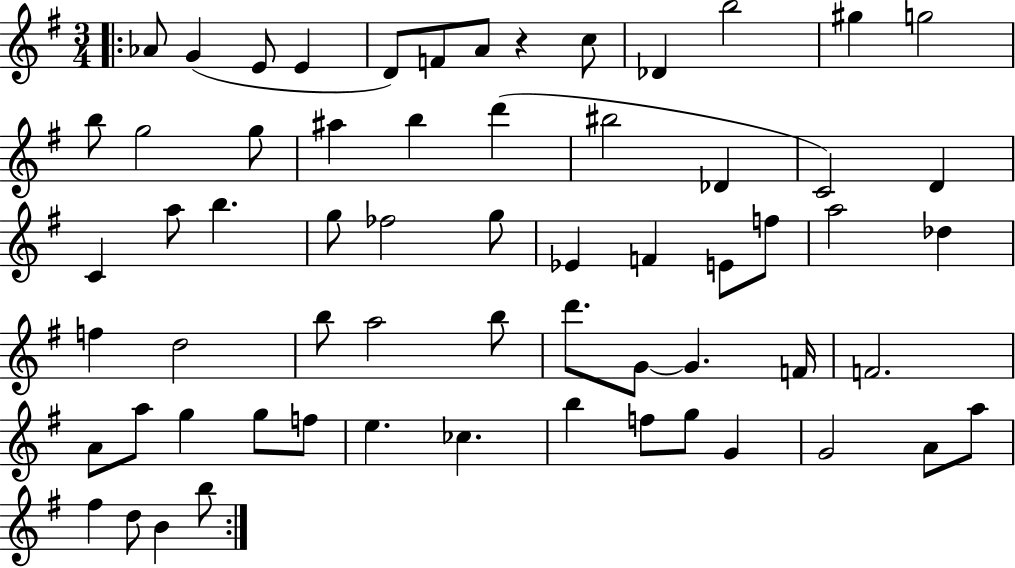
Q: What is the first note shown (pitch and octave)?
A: Ab4